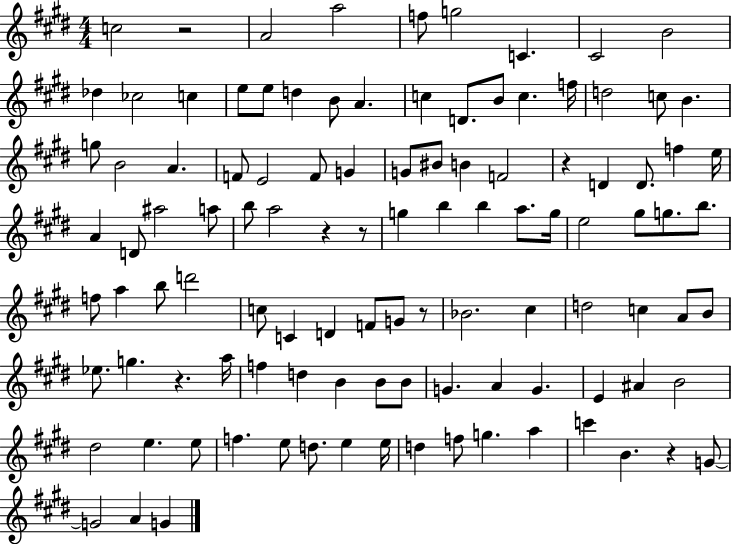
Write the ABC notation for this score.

X:1
T:
M:4/4
L:1/8
K:E
=c4 z4 | A4 a4 | =f =g4 =C3 | C4 B4 |
_d2 _c4 =c2 | e e =d2 B A3 | =c2 =D3/2 B =c3 =f/2 | =d4 =c B3 |
=g B4 A3 | =F E4 =F =G2 | =G ^B =B2 =F4 | z2 =D2 =D3/2 =f2 e/2 |
A2 =D ^a4 =a | b a4 z2 z | =g2 b2 b2 a3/2 =g/2 | e4 g =g3/2 b3/2 |
=f a2 b =d'4 | =c =C2 =D2 =F =G z | _B6 c2 | =d4 =c2 A B |
_e3/2 =g3 z3 a/2 | =f2 =d2 B2 B B | =G3 A2 =G3 | E2 ^A2 B4 |
d4 e3 e | =f3 e =d3/2 e2 e/2 | =d2 =f =g3 a2 | =c'2 B3 z2 =G- |
=G4 A2 =G2 |]